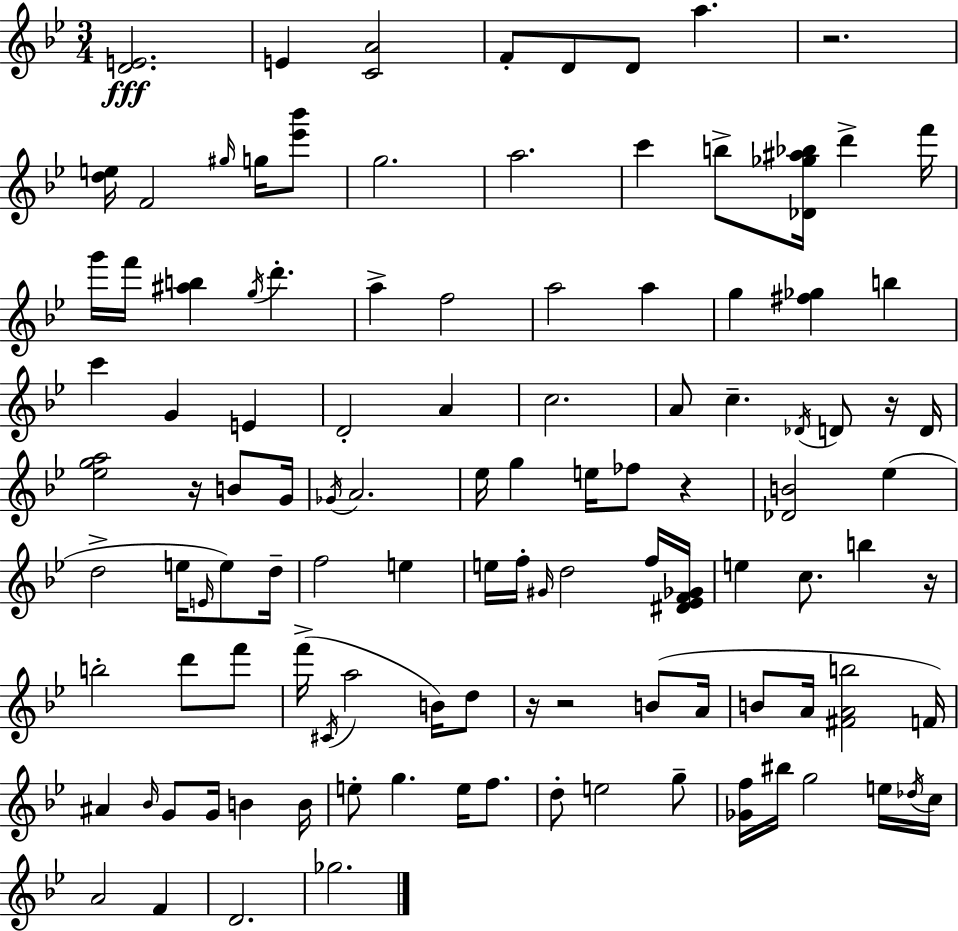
{
  \clef treble
  \numericTimeSignature
  \time 3/4
  \key g \minor
  <d' e'>2.\fff | e'4 <c' a'>2 | f'8-. d'8 d'8 a''4. | r2. | \break <d'' e''>16 f'2 \grace { gis''16 } g''16 <ees''' bes'''>8 | g''2. | a''2. | c'''4 b''8-> <des' ges'' ais'' bes''>16 d'''4-> f'''16 | \break g'''16 f'''16 <ais'' b''>4 \acciaccatura { g''16 } d'''4.-. | a''4-> f''2 | a''2 a''4 | g''4 <fis'' ges''>4 b''4 | \break c'''4 g'4 e'4 | d'2-. a'4 | c''2. | a'8 c''4.-- \acciaccatura { des'16 } d'8 r16 d'16 | \break <ees'' g'' a''>2 r16 b'8 g'16 | \acciaccatura { ges'16 } a'2. | ees''16 g''4 e''16 fes''8 r4 | <des' b'>2 ees''4( | \break d''2-> e''16 \grace { e'16 }) e''8 d''16-- | f''2 e''4 | e''16 f''16-. \grace { gis'16 } d''2 f''16 <dis' ees' f' ges'>16 | e''4 c''8. b''4 r16 | \break b''2-. d'''8 f'''8 | f'''16->( \acciaccatura { cis'16 } a''2 b'16) d''8 | r16 r2 b'8( a'16 | b'8 a'16 <fis' a' b''>2 f'16) | \break ais'4 \grace { bes'16 } g'8 g'16 b'4 b'16 | e''8-. g''4. e''16 f''8. | d''8-. e''2 g''8-- | <ges' f''>16 bis''16 g''2 e''16 \acciaccatura { des''16 } c''16 | \break a'2 f'4 | d'2. | ges''2. | \bar "|."
}